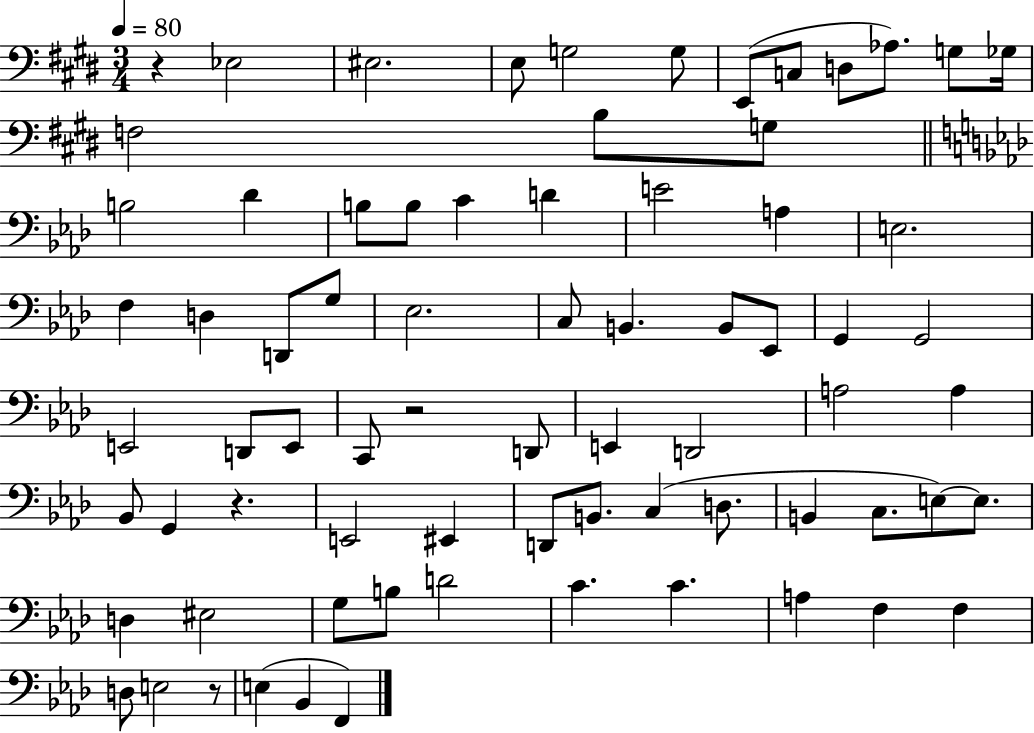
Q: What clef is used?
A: bass